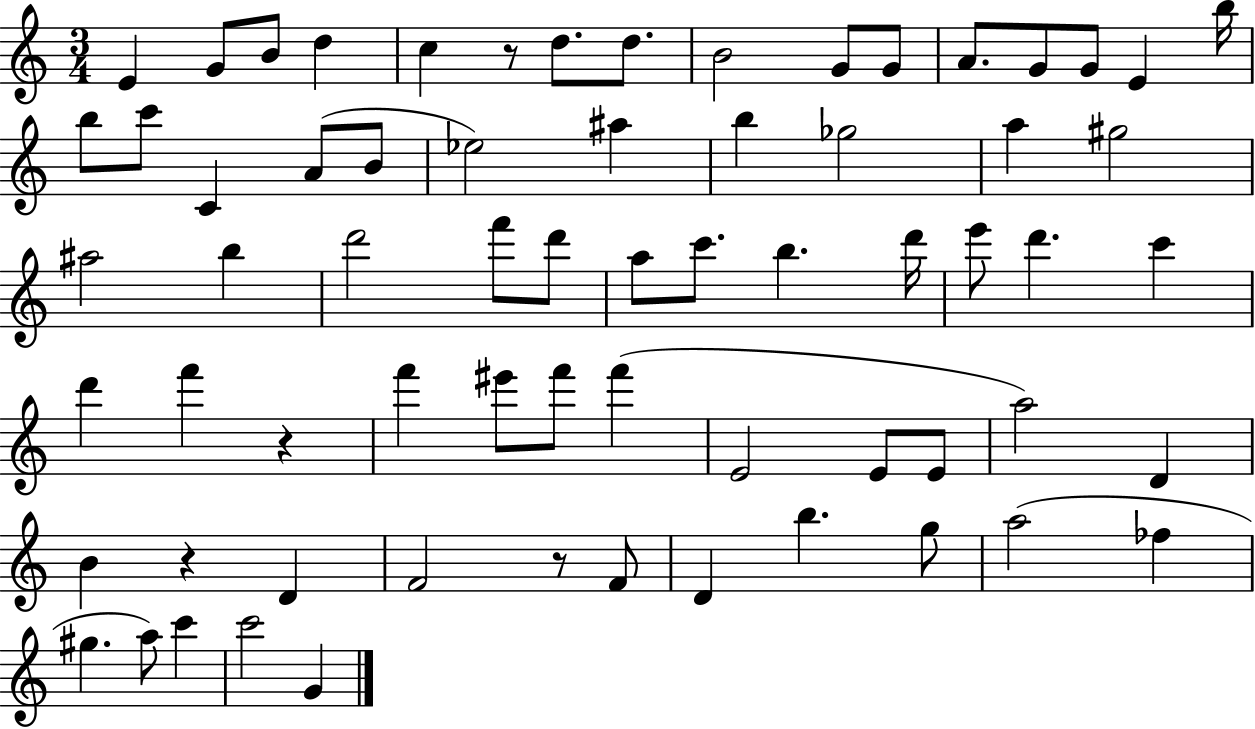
{
  \clef treble
  \numericTimeSignature
  \time 3/4
  \key c \major
  e'4 g'8 b'8 d''4 | c''4 r8 d''8. d''8. | b'2 g'8 g'8 | a'8. g'8 g'8 e'4 b''16 | \break b''8 c'''8 c'4 a'8( b'8 | ees''2) ais''4 | b''4 ges''2 | a''4 gis''2 | \break ais''2 b''4 | d'''2 f'''8 d'''8 | a''8 c'''8. b''4. d'''16 | e'''8 d'''4. c'''4 | \break d'''4 f'''4 r4 | f'''4 eis'''8 f'''8 f'''4( | e'2 e'8 e'8 | a''2) d'4 | \break b'4 r4 d'4 | f'2 r8 f'8 | d'4 b''4. g''8 | a''2( fes''4 | \break gis''4. a''8) c'''4 | c'''2 g'4 | \bar "|."
}